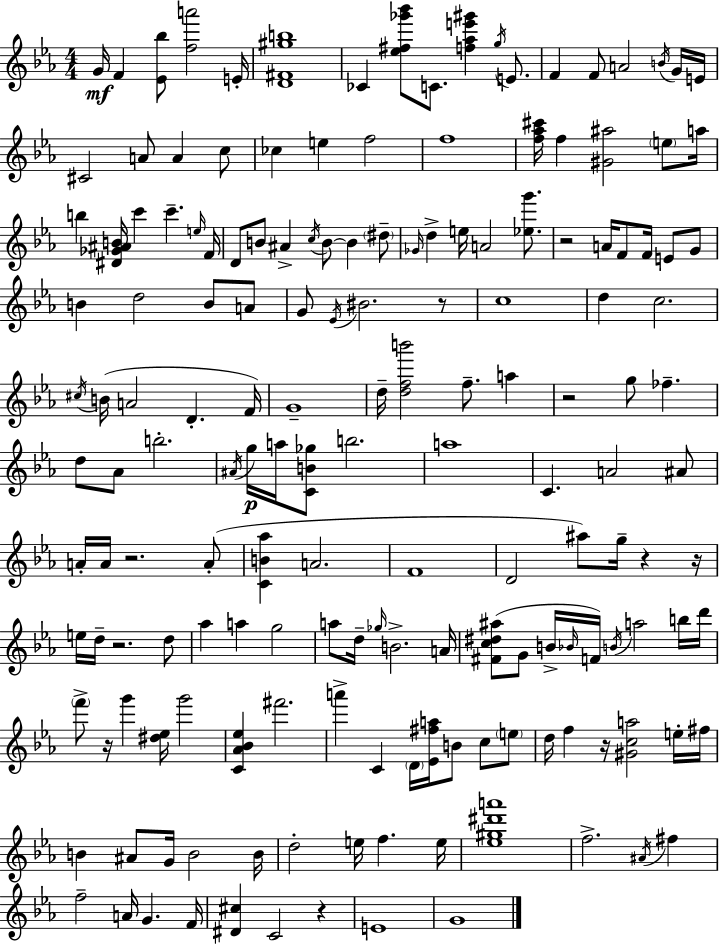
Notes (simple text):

G4/s F4/q [Eb4,Bb5]/e [F5,A6]/h E4/s [D4,F#4,G#5,B5]/w Cb4/q [Eb5,F#5,Gb6,Bb6]/e C4/e. [F5,Ab5,E6,G#6]/q {G5/s} E4/e. F4/q F4/e A4/h {B4/s} G4/s E4/s C#4/h A4/e A4/q C5/e Cb5/q E5/q F5/h F5/w [F5,Ab5,C#6]/s F5/q [G#4,A#5]/h E5/e A5/s B5/q [D#4,Gb4,A#4,B4]/s C6/q C6/q. {E5/s} F4/s D4/e B4/e A#4/q {C5/s} B4/e B4/q D#5/e {Gb4/s} D5/q E5/s A4/h [Eb5,G6]/e. R/h A4/s F4/e F4/s E4/e G4/e B4/q D5/h B4/e A4/e G4/e {Eb4/s} B#4/h. R/e C5/w D5/q C5/h. {C#5/s} B4/s A4/h D4/q. F4/s G4/w D5/s [D5,F5,B6]/h F5/e. A5/q R/h G5/e Fb5/q. D5/e Ab4/e B5/h. {A#4/s} G5/s A5/s [C4,B4,Gb5]/e B5/h. A5/w C4/q. A4/h A#4/e A4/s A4/s R/h. A4/e [C4,B4,Ab5]/q A4/h. F4/w D4/h A#5/e G5/s R/q R/s E5/s D5/s R/h. D5/e Ab5/q A5/q G5/h A5/e D5/s {Gb5/s} B4/h. A4/s [F#4,C5,D#5,A#5]/e G4/e B4/s {Bb4/s} F4/s {B4/s} A5/h B5/s D6/s F6/e R/s G6/q [D#5,Eb5]/s G6/h [C4,Ab4,Bb4,Eb5]/q F#6/h. A6/q C4/q D4/s [Eb4,F#5,A5]/s B4/e C5/e E5/e D5/s F5/q R/s [G#4,C5,A5]/h E5/s F#5/s B4/q A#4/e G4/s B4/h B4/s D5/h E5/s F5/q. E5/s [Eb5,G#5,D#6,A6]/w F5/h. {A#4/s} F#5/q F5/h A4/s G4/q. F4/s [D#4,C#5]/q C4/h R/q E4/w G4/w